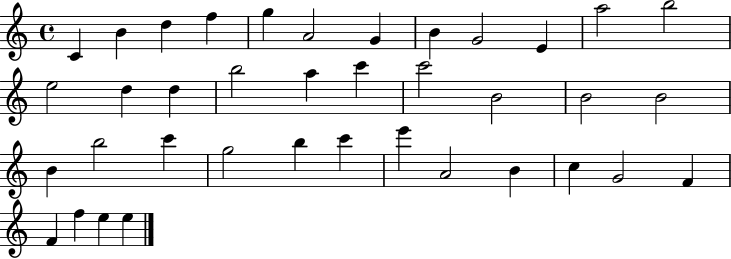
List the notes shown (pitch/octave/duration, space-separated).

C4/q B4/q D5/q F5/q G5/q A4/h G4/q B4/q G4/h E4/q A5/h B5/h E5/h D5/q D5/q B5/h A5/q C6/q C6/h B4/h B4/h B4/h B4/q B5/h C6/q G5/h B5/q C6/q E6/q A4/h B4/q C5/q G4/h F4/q F4/q F5/q E5/q E5/q